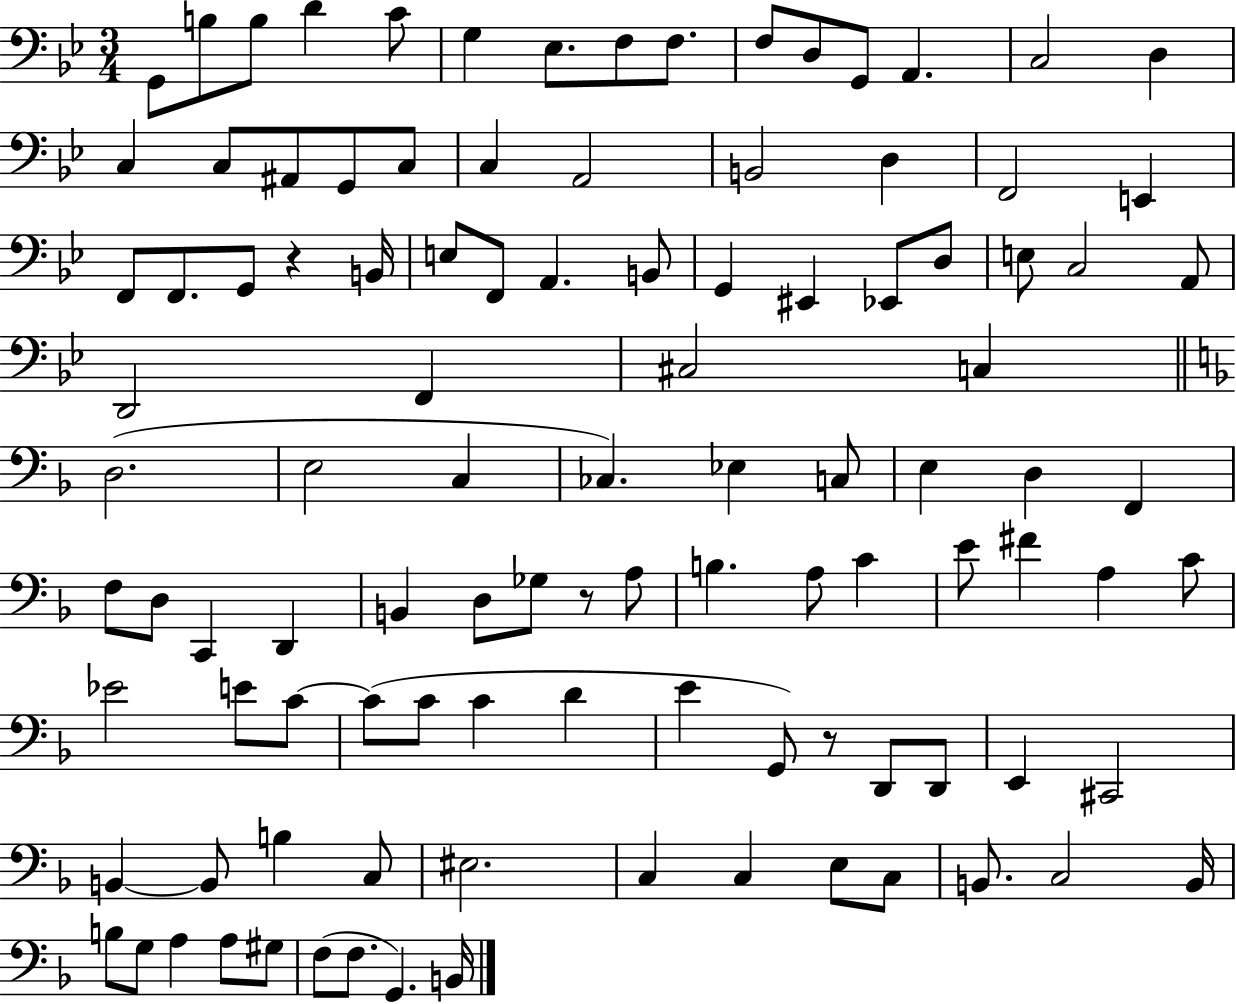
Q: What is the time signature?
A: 3/4